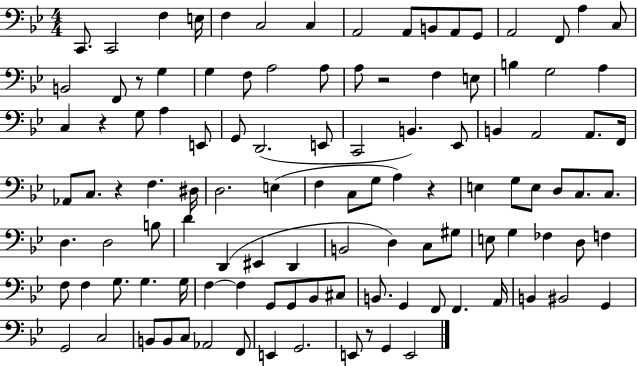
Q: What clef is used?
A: bass